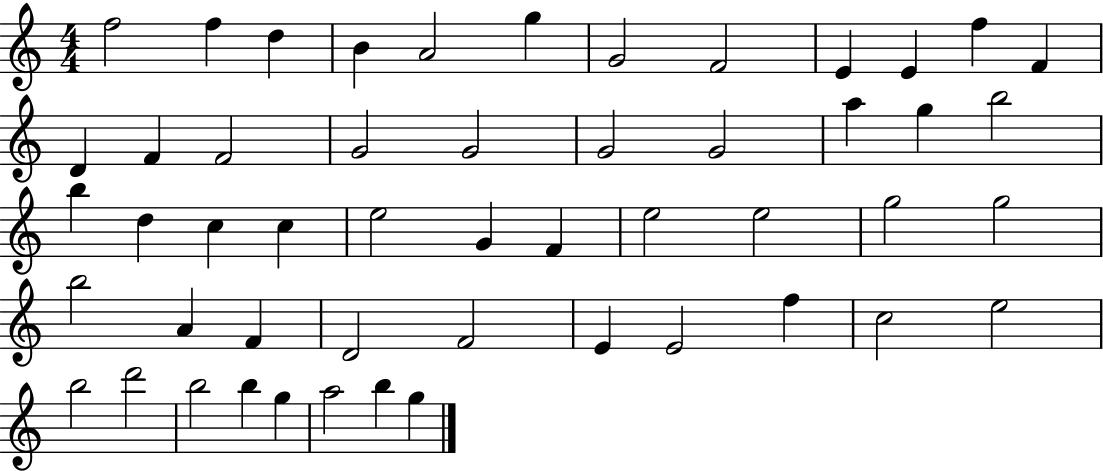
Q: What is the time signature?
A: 4/4